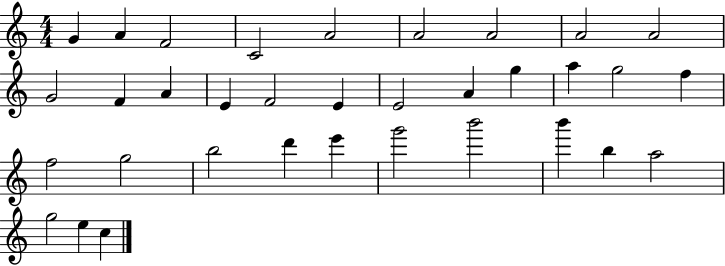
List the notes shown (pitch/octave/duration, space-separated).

G4/q A4/q F4/h C4/h A4/h A4/h A4/h A4/h A4/h G4/h F4/q A4/q E4/q F4/h E4/q E4/h A4/q G5/q A5/q G5/h F5/q F5/h G5/h B5/h D6/q E6/q G6/h B6/h B6/q B5/q A5/h G5/h E5/q C5/q